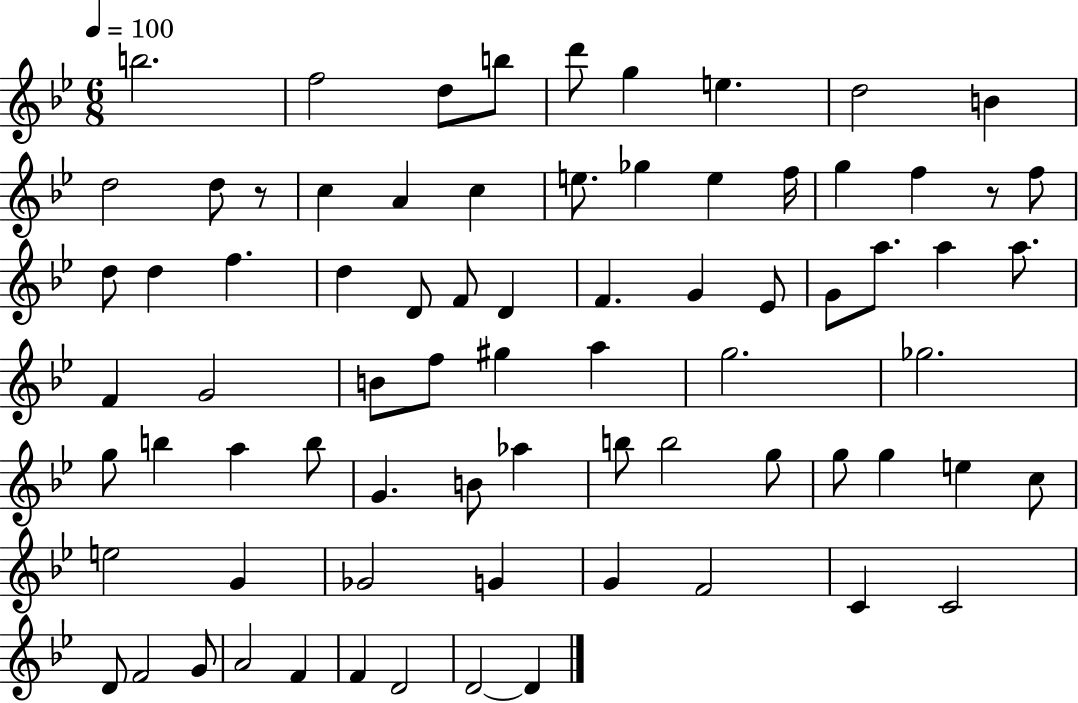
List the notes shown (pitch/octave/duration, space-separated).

B5/h. F5/h D5/e B5/e D6/e G5/q E5/q. D5/h B4/q D5/h D5/e R/e C5/q A4/q C5/q E5/e. Gb5/q E5/q F5/s G5/q F5/q R/e F5/e D5/e D5/q F5/q. D5/q D4/e F4/e D4/q F4/q. G4/q Eb4/e G4/e A5/e. A5/q A5/e. F4/q G4/h B4/e F5/e G#5/q A5/q G5/h. Gb5/h. G5/e B5/q A5/q B5/e G4/q. B4/e Ab5/q B5/e B5/h G5/e G5/e G5/q E5/q C5/e E5/h G4/q Gb4/h G4/q G4/q F4/h C4/q C4/h D4/e F4/h G4/e A4/h F4/q F4/q D4/h D4/h D4/q